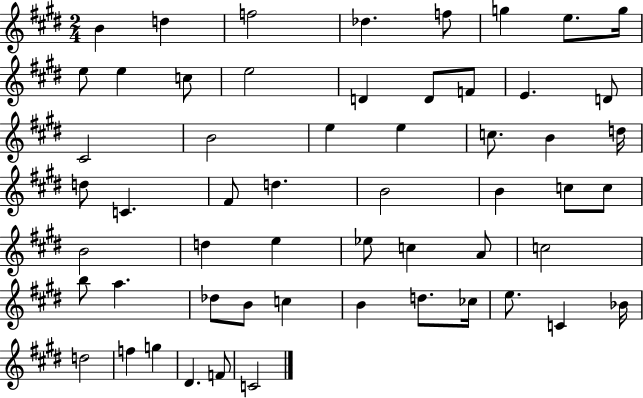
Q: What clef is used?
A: treble